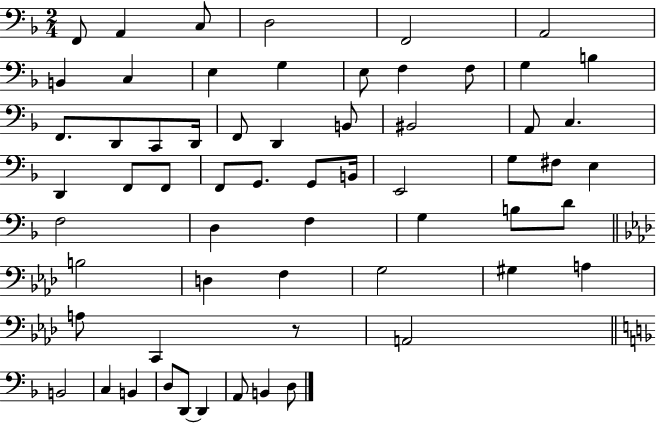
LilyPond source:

{
  \clef bass
  \numericTimeSignature
  \time 2/4
  \key f \major
  f,8 a,4 c8 | d2 | f,2 | a,2 | \break b,4 c4 | e4 g4 | e8 f4 f8 | g4 b4 | \break f,8. d,8 c,8 d,16 | f,8 d,4 b,8 | bis,2 | a,8 c4. | \break d,4 f,8 f,8 | f,8 g,8. g,8 b,16 | e,2 | g8 fis8 e4 | \break f2 | d4 f4 | g4 b8 d'8 | \bar "||" \break \key aes \major b2 | d4 f4 | g2 | gis4 a4 | \break a8 c,4 r8 | a,2 | \bar "||" \break \key f \major b,2 | c4 b,4 | d8 d,8~ d,4 | a,8 b,4 d8 | \break \bar "|."
}